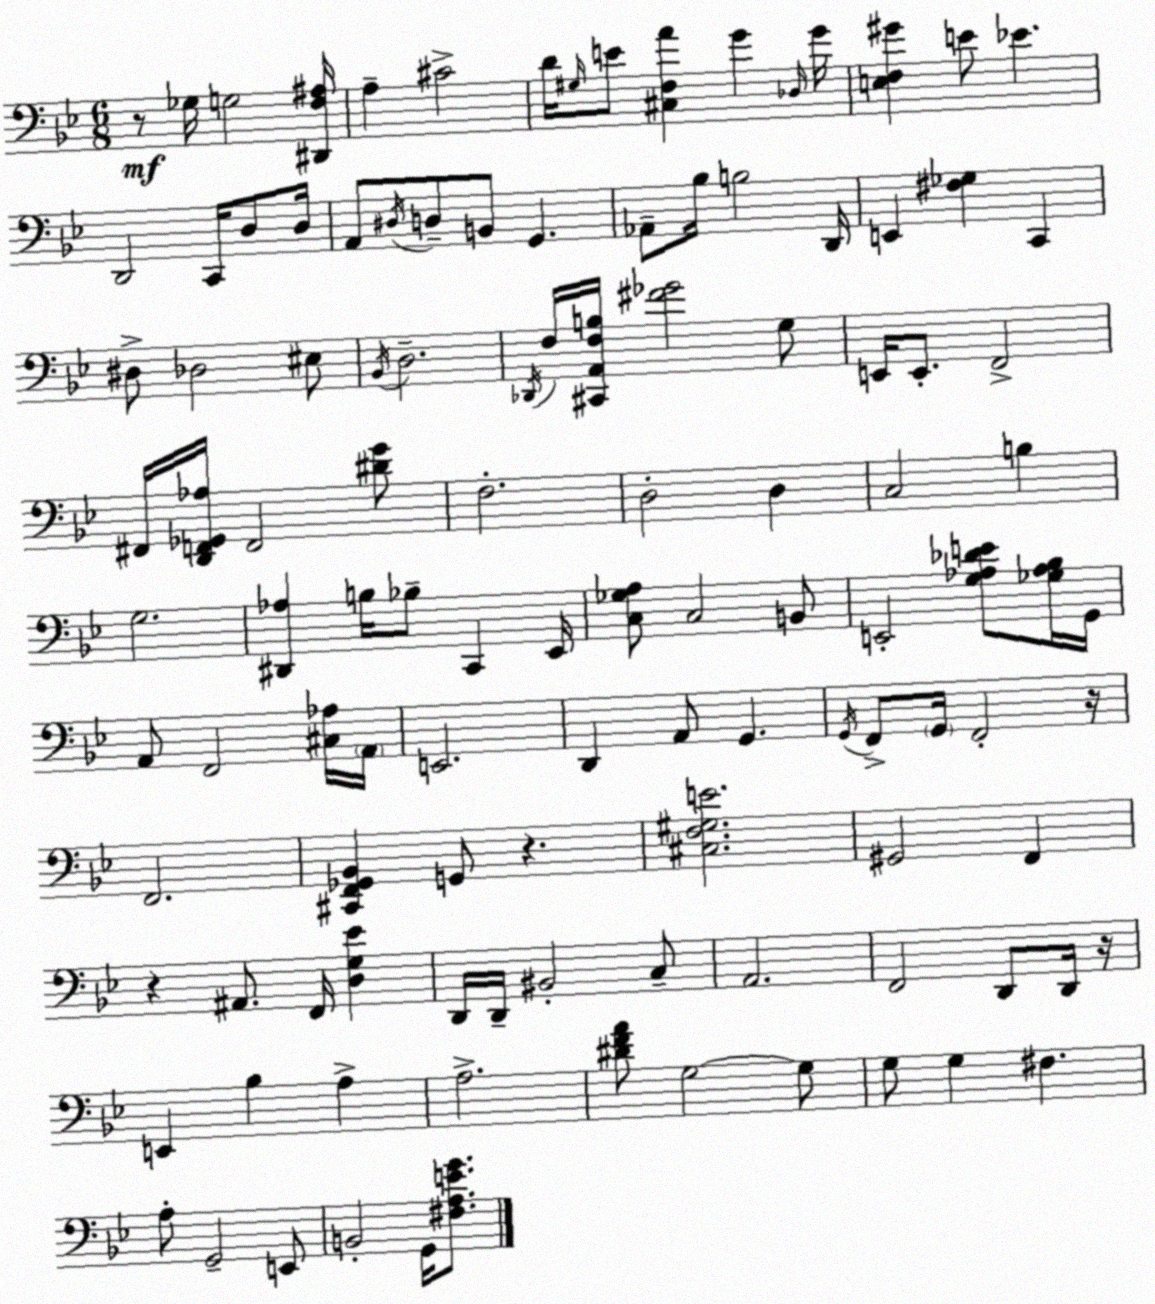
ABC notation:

X:1
T:
M:6/8
L:1/8
K:Bb clef=bass
!mf!z _G,/2 =G,4 [^D,,F,^A,]/2 | !tenuto!A,2 !accent!^C4 | D/2 {^G,/2} =E [^C,F,A]2 =G2 {_D,/2} =G/2 | [=E,F,^G]2 =E _E3 |
D,,4 C,,/2 D, D,/2 | A,, {/^D,/2} !tenuto!=D, =B,, G,,3 | !tenuto!_A,, B,/2 =B,4 D,,/2 | =E,,2 [^F,_G,]2 C,,2 |
!accent!^D, _D,4 ^E, | {/B,,/2} !tenuto!D,6 | {/_D,,/2} F,/2 [^C,,A,,F,=B,]/2 [^F_G]4 =G, | =E,,/2 .=E,,3/2 !accent!F,,4 |
^F,,/2 [D,,=F,,_G,,_A,]/2 =F,,4 [^D=G] | .F,6 | .D,4 D,2 | C,4 =B,2 |
G,6 | [^D,,_A,]2 =B,/2 !tenuto!_B, C,,2 E,,/2 | [C,_G,A,] C,4 =B,, | .=E,,4 [G,_A,_D=E] [_G,_A,B,]/2 =G,,/2 |
A,, F,,4 [^C,_A,]/2 =A,,/2 | =E,,6 | D,,2 A,, G,,3 | {/G,,/2} !accent!F,, G,,/2 .F,,4 z/2 |
F,,6 | [^C,,F,,_G,,B,,]2 =G,, z3 | [^C,F,^G,=E]6 | ^G,,4 F,,2 |
z2 ^A,,3/2 F,,/2 [D,G,E]2 | D,,/2 !tenuto!D,,/2 .^B,,4 !tenuto!C, | A,,6 | F,,4 D,, D,,/2 z/2 |
=E,,2 B,2 !accent!A,2 | !accent!A,6 | [^DFA] G,4- G, | G, G,2 ^F,3 |
.A, !tenuto!G,,4 =E,, | .=B,,4 G,,/2 [^F,A,=EG]3/2 |]